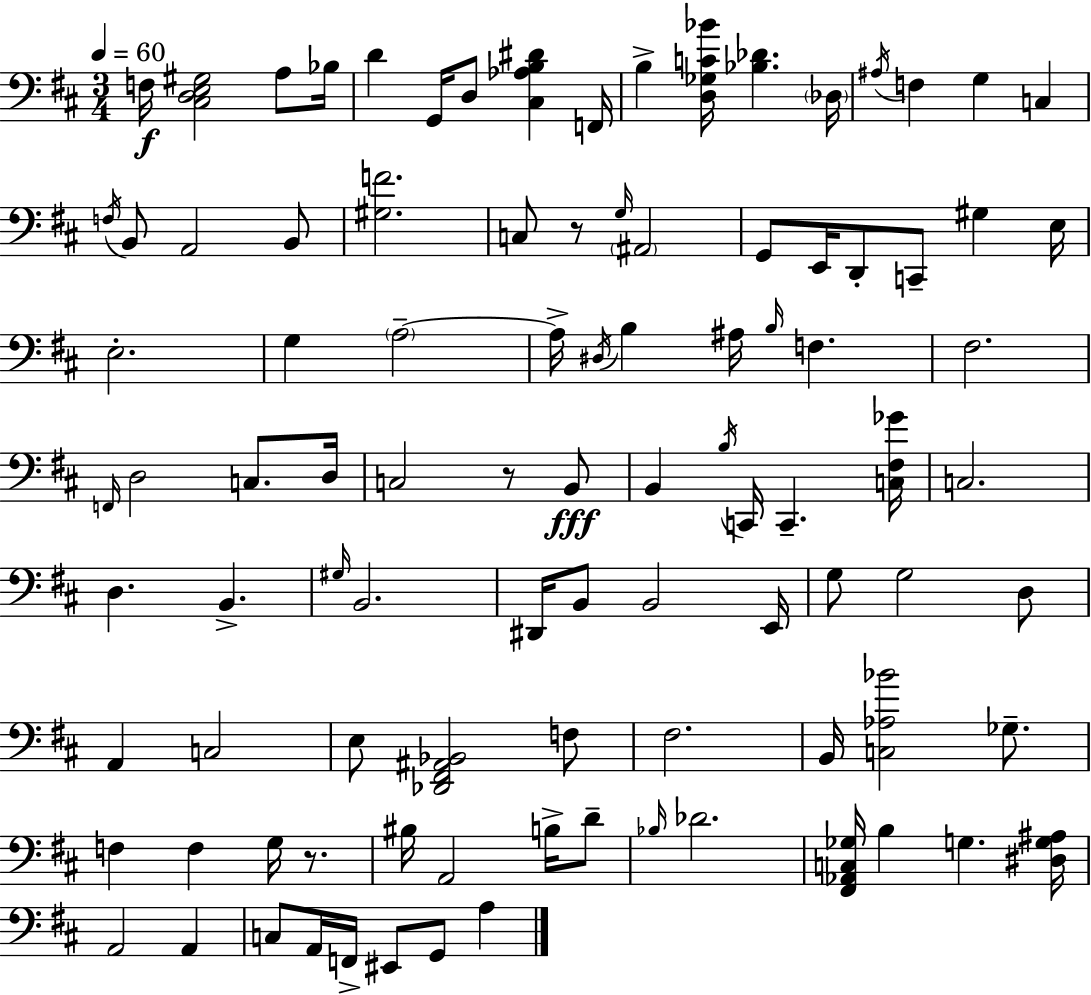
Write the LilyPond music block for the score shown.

{
  \clef bass
  \numericTimeSignature
  \time 3/4
  \key d \major
  \tempo 4 = 60
  f16\f <cis d e gis>2 a8 bes16 | d'4 g,16 d8 <cis aes b dis'>4 f,16 | b4-> <d ges c' bes'>16 <bes des'>4. \parenthesize des16 | \acciaccatura { ais16 } f4 g4 c4 | \break \acciaccatura { f16 } b,8 a,2 b,8 | <gis f'>2. | c8 r8 \grace { g16 } \parenthesize ais,2 | g,8 e,16 d,8-. c,8-- gis4 e16 | \break e2.-. | g4 \parenthesize a2--~ | a16-> \acciaccatura { dis16 } b4 ais16 \grace { b16 } f4. | fis2. | \break \grace { f,16 } d2 c8. d16 | c2 r8 b,8\fff | b,4 \acciaccatura { b16 } c,16 c,4.-- <c fis ges'>16 | c2. | \break d4. b,4.-> | \grace { gis16 } b,2. | dis,16 b,8 b,2 e,16 | g8 g2 d8 | \break a,4 c2 | e8 <des, fis, ais, bes,>2 f8 | fis2. | b,16 <c aes bes'>2 ges8.-- | \break f4 f4 g16 r8. | bis16 a,2 b16-> d'8-- | \grace { bes16 } des'2. | <fis, aes, c ges>16 b4 g4. <dis g ais>16 | \break a,2 a,4 | c8 a,16 f,16-> eis,8 g,8 a4 | \bar "|."
}